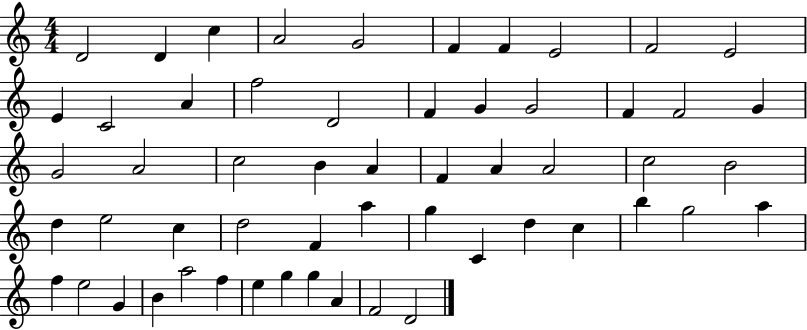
{
  \clef treble
  \numericTimeSignature
  \time 4/4
  \key c \major
  d'2 d'4 c''4 | a'2 g'2 | f'4 f'4 e'2 | f'2 e'2 | \break e'4 c'2 a'4 | f''2 d'2 | f'4 g'4 g'2 | f'4 f'2 g'4 | \break g'2 a'2 | c''2 b'4 a'4 | f'4 a'4 a'2 | c''2 b'2 | \break d''4 e''2 c''4 | d''2 f'4 a''4 | g''4 c'4 d''4 c''4 | b''4 g''2 a''4 | \break f''4 e''2 g'4 | b'4 a''2 f''4 | e''4 g''4 g''4 a'4 | f'2 d'2 | \break \bar "|."
}